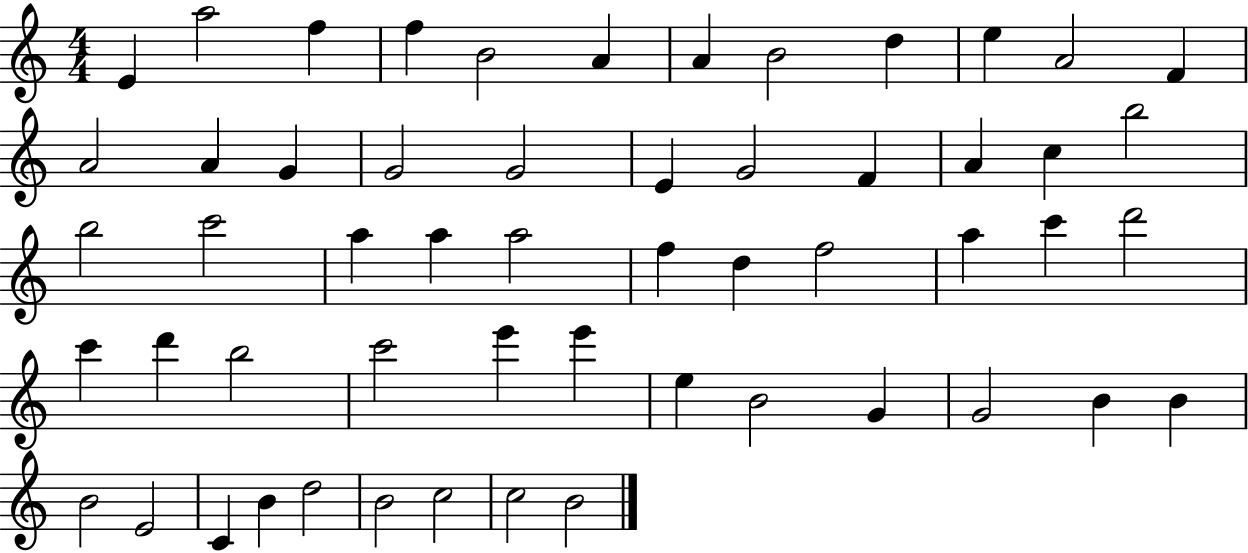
E4/q A5/h F5/q F5/q B4/h A4/q A4/q B4/h D5/q E5/q A4/h F4/q A4/h A4/q G4/q G4/h G4/h E4/q G4/h F4/q A4/q C5/q B5/h B5/h C6/h A5/q A5/q A5/h F5/q D5/q F5/h A5/q C6/q D6/h C6/q D6/q B5/h C6/h E6/q E6/q E5/q B4/h G4/q G4/h B4/q B4/q B4/h E4/h C4/q B4/q D5/h B4/h C5/h C5/h B4/h